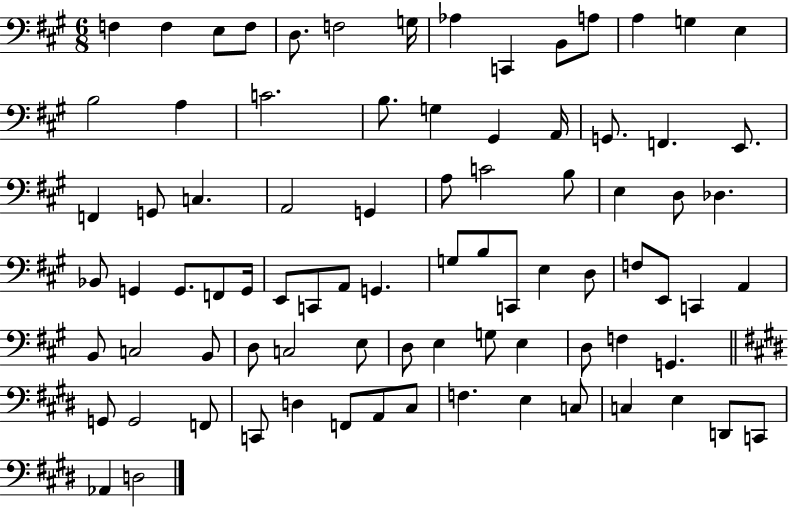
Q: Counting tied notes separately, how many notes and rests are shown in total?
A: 83